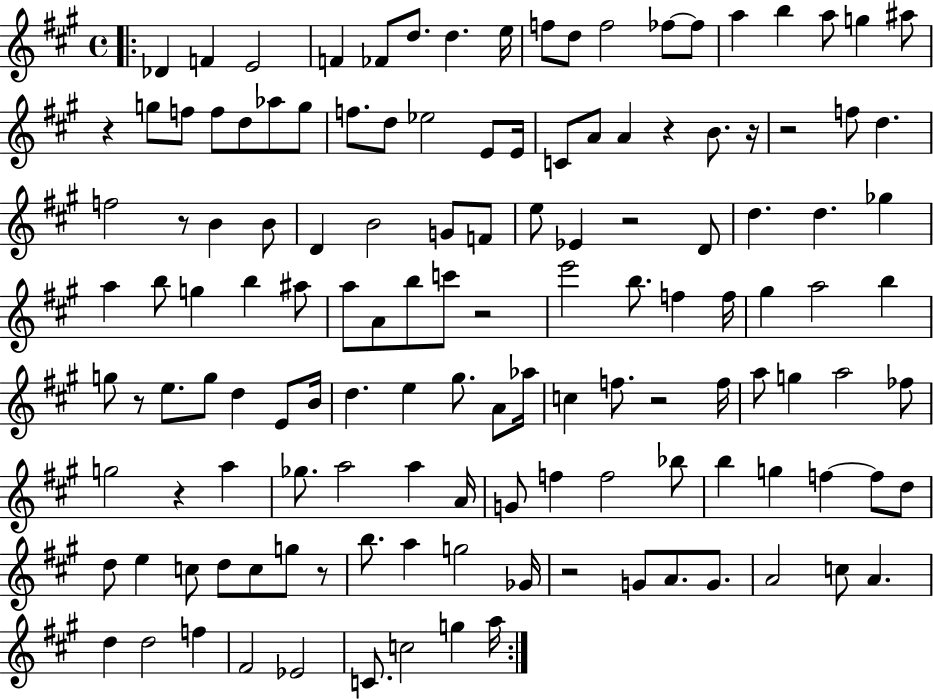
Db4/q F4/q E4/h F4/q Fb4/e D5/e. D5/q. E5/s F5/e D5/e F5/h Fb5/e Fb5/e A5/q B5/q A5/e G5/q A#5/e R/q G5/e F5/e F5/e D5/e Ab5/e G5/e F5/e. D5/e Eb5/h E4/e E4/s C4/e A4/e A4/q R/q B4/e. R/s R/h F5/e D5/q. F5/h R/e B4/q B4/e D4/q B4/h G4/e F4/e E5/e Eb4/q R/h D4/e D5/q. D5/q. Gb5/q A5/q B5/e G5/q B5/q A#5/e A5/e A4/e B5/e C6/e R/h E6/h B5/e. F5/q F5/s G#5/q A5/h B5/q G5/e R/e E5/e. G5/e D5/q E4/e B4/s D5/q. E5/q G#5/e. A4/e Ab5/s C5/q F5/e. R/h F5/s A5/e G5/q A5/h Fb5/e G5/h R/q A5/q Gb5/e. A5/h A5/q A4/s G4/e F5/q F5/h Bb5/e B5/q G5/q F5/q F5/e D5/e D5/e E5/q C5/e D5/e C5/e G5/e R/e B5/e. A5/q G5/h Gb4/s R/h G4/e A4/e. G4/e. A4/h C5/e A4/q. D5/q D5/h F5/q F#4/h Eb4/h C4/e. C5/h G5/q A5/s